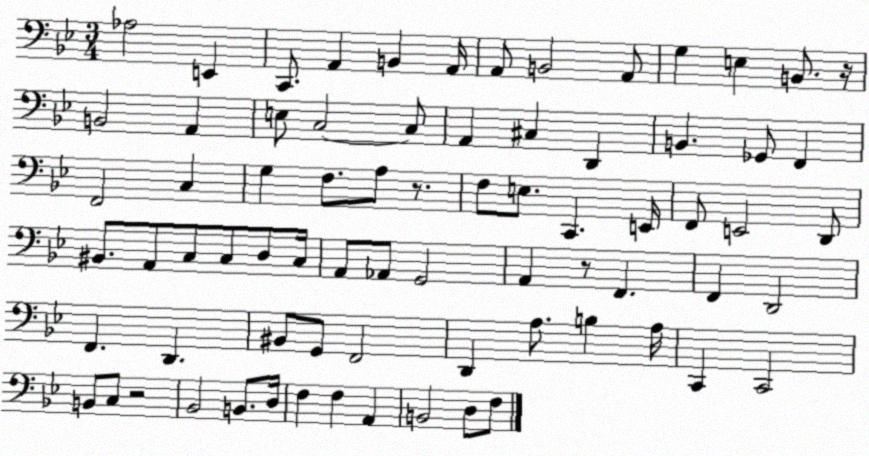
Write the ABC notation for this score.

X:1
T:
M:3/4
L:1/8
K:Bb clef=bass
_A,4 =E,,2 | C,,3/2 A,,2 =B,,2 A,,/2 | A,, =B,,4 A,, | G,2 =E,2 =B,,3/2 z/2 |
=B,,4 A,,2 | =E, C,4- C, | A,,2 ^C,2 D,,2 | =B,,3 _G,, F,,2 |
F,,4 C,2 | G,2 F,3/2 A, z3/2 | F, =E,3/2 C,,3 =E,,/2 | F,, =E,,4 D,, |
^B,,3/2 A,, C, C, D, C,/2 | A,, _A,, G,,4 | A,,2 z F,,3 | F,,2 D,,4 |
F,,3 D,,3 | ^B,, G,, F,,4 | D,,2 A,3/2 =B,2 A,/2 | C,,2 C,,4 |
=B,, C, z4 | B,,4 =B,,3/2 D,/2 | F,2 F,2 A,,2 | =B,,4 D, F, |]